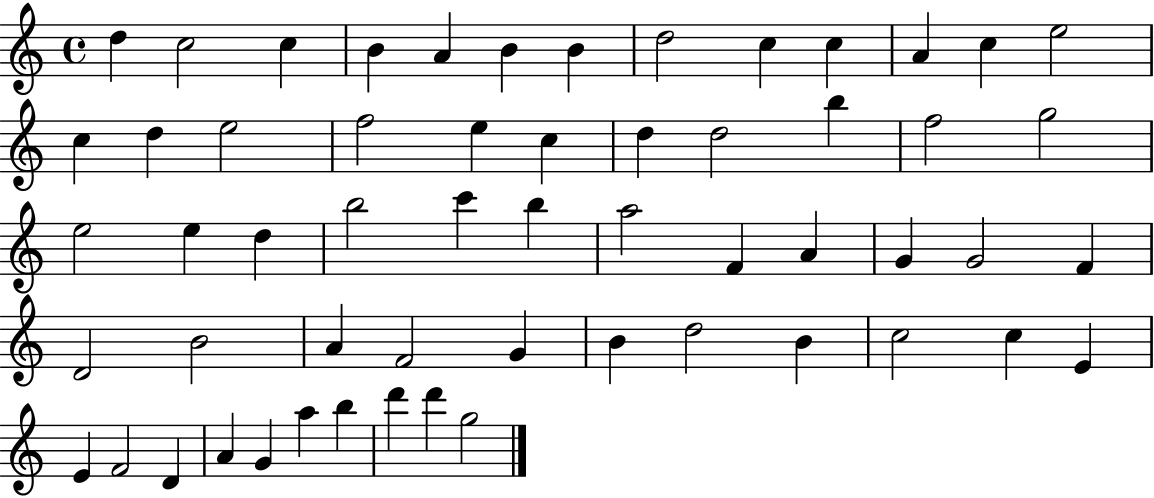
{
  \clef treble
  \time 4/4
  \defaultTimeSignature
  \key c \major
  d''4 c''2 c''4 | b'4 a'4 b'4 b'4 | d''2 c''4 c''4 | a'4 c''4 e''2 | \break c''4 d''4 e''2 | f''2 e''4 c''4 | d''4 d''2 b''4 | f''2 g''2 | \break e''2 e''4 d''4 | b''2 c'''4 b''4 | a''2 f'4 a'4 | g'4 g'2 f'4 | \break d'2 b'2 | a'4 f'2 g'4 | b'4 d''2 b'4 | c''2 c''4 e'4 | \break e'4 f'2 d'4 | a'4 g'4 a''4 b''4 | d'''4 d'''4 g''2 | \bar "|."
}